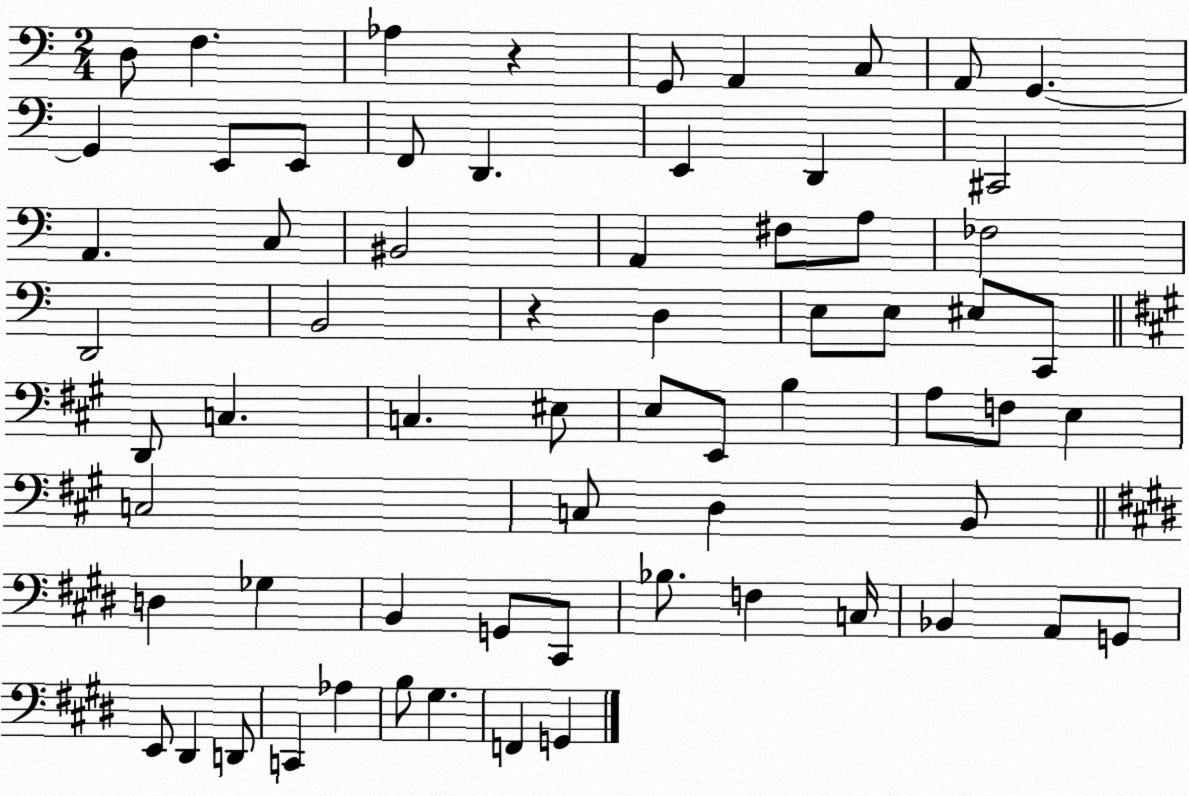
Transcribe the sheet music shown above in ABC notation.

X:1
T:
M:2/4
L:1/8
K:C clef=bass
D, F,3 | _A,2 z2 | G,, A,,2 C, | A,, G,,3- |
G,,2 E,, E,, | F,, D,,3 | E,,2 D,,2 | ^C,,4 |
A,,3 C, | ^B,,4 | A,,2 ^F, A, | _F,4 |
D,,4 | B,,4 | z2 D,2 | E, E, ^E, C,, ||
K:A clef=bass
D,, =C,3 | =C,3 ^E, | E, E,, B,2 | A, =F, E,2 |
=C,4 | =C, D,2 B,, ||
K:E clef=bass
=D,2 _G,2 | B,,2 =G,, C,, | _B,3/2 =F,2 =C,/2 | _B,,2 A,, =G,, |
E,, D,,2 =D,, | =C,,2 _A,2 | B, G,3 | =F,,2 =G,,2 |]